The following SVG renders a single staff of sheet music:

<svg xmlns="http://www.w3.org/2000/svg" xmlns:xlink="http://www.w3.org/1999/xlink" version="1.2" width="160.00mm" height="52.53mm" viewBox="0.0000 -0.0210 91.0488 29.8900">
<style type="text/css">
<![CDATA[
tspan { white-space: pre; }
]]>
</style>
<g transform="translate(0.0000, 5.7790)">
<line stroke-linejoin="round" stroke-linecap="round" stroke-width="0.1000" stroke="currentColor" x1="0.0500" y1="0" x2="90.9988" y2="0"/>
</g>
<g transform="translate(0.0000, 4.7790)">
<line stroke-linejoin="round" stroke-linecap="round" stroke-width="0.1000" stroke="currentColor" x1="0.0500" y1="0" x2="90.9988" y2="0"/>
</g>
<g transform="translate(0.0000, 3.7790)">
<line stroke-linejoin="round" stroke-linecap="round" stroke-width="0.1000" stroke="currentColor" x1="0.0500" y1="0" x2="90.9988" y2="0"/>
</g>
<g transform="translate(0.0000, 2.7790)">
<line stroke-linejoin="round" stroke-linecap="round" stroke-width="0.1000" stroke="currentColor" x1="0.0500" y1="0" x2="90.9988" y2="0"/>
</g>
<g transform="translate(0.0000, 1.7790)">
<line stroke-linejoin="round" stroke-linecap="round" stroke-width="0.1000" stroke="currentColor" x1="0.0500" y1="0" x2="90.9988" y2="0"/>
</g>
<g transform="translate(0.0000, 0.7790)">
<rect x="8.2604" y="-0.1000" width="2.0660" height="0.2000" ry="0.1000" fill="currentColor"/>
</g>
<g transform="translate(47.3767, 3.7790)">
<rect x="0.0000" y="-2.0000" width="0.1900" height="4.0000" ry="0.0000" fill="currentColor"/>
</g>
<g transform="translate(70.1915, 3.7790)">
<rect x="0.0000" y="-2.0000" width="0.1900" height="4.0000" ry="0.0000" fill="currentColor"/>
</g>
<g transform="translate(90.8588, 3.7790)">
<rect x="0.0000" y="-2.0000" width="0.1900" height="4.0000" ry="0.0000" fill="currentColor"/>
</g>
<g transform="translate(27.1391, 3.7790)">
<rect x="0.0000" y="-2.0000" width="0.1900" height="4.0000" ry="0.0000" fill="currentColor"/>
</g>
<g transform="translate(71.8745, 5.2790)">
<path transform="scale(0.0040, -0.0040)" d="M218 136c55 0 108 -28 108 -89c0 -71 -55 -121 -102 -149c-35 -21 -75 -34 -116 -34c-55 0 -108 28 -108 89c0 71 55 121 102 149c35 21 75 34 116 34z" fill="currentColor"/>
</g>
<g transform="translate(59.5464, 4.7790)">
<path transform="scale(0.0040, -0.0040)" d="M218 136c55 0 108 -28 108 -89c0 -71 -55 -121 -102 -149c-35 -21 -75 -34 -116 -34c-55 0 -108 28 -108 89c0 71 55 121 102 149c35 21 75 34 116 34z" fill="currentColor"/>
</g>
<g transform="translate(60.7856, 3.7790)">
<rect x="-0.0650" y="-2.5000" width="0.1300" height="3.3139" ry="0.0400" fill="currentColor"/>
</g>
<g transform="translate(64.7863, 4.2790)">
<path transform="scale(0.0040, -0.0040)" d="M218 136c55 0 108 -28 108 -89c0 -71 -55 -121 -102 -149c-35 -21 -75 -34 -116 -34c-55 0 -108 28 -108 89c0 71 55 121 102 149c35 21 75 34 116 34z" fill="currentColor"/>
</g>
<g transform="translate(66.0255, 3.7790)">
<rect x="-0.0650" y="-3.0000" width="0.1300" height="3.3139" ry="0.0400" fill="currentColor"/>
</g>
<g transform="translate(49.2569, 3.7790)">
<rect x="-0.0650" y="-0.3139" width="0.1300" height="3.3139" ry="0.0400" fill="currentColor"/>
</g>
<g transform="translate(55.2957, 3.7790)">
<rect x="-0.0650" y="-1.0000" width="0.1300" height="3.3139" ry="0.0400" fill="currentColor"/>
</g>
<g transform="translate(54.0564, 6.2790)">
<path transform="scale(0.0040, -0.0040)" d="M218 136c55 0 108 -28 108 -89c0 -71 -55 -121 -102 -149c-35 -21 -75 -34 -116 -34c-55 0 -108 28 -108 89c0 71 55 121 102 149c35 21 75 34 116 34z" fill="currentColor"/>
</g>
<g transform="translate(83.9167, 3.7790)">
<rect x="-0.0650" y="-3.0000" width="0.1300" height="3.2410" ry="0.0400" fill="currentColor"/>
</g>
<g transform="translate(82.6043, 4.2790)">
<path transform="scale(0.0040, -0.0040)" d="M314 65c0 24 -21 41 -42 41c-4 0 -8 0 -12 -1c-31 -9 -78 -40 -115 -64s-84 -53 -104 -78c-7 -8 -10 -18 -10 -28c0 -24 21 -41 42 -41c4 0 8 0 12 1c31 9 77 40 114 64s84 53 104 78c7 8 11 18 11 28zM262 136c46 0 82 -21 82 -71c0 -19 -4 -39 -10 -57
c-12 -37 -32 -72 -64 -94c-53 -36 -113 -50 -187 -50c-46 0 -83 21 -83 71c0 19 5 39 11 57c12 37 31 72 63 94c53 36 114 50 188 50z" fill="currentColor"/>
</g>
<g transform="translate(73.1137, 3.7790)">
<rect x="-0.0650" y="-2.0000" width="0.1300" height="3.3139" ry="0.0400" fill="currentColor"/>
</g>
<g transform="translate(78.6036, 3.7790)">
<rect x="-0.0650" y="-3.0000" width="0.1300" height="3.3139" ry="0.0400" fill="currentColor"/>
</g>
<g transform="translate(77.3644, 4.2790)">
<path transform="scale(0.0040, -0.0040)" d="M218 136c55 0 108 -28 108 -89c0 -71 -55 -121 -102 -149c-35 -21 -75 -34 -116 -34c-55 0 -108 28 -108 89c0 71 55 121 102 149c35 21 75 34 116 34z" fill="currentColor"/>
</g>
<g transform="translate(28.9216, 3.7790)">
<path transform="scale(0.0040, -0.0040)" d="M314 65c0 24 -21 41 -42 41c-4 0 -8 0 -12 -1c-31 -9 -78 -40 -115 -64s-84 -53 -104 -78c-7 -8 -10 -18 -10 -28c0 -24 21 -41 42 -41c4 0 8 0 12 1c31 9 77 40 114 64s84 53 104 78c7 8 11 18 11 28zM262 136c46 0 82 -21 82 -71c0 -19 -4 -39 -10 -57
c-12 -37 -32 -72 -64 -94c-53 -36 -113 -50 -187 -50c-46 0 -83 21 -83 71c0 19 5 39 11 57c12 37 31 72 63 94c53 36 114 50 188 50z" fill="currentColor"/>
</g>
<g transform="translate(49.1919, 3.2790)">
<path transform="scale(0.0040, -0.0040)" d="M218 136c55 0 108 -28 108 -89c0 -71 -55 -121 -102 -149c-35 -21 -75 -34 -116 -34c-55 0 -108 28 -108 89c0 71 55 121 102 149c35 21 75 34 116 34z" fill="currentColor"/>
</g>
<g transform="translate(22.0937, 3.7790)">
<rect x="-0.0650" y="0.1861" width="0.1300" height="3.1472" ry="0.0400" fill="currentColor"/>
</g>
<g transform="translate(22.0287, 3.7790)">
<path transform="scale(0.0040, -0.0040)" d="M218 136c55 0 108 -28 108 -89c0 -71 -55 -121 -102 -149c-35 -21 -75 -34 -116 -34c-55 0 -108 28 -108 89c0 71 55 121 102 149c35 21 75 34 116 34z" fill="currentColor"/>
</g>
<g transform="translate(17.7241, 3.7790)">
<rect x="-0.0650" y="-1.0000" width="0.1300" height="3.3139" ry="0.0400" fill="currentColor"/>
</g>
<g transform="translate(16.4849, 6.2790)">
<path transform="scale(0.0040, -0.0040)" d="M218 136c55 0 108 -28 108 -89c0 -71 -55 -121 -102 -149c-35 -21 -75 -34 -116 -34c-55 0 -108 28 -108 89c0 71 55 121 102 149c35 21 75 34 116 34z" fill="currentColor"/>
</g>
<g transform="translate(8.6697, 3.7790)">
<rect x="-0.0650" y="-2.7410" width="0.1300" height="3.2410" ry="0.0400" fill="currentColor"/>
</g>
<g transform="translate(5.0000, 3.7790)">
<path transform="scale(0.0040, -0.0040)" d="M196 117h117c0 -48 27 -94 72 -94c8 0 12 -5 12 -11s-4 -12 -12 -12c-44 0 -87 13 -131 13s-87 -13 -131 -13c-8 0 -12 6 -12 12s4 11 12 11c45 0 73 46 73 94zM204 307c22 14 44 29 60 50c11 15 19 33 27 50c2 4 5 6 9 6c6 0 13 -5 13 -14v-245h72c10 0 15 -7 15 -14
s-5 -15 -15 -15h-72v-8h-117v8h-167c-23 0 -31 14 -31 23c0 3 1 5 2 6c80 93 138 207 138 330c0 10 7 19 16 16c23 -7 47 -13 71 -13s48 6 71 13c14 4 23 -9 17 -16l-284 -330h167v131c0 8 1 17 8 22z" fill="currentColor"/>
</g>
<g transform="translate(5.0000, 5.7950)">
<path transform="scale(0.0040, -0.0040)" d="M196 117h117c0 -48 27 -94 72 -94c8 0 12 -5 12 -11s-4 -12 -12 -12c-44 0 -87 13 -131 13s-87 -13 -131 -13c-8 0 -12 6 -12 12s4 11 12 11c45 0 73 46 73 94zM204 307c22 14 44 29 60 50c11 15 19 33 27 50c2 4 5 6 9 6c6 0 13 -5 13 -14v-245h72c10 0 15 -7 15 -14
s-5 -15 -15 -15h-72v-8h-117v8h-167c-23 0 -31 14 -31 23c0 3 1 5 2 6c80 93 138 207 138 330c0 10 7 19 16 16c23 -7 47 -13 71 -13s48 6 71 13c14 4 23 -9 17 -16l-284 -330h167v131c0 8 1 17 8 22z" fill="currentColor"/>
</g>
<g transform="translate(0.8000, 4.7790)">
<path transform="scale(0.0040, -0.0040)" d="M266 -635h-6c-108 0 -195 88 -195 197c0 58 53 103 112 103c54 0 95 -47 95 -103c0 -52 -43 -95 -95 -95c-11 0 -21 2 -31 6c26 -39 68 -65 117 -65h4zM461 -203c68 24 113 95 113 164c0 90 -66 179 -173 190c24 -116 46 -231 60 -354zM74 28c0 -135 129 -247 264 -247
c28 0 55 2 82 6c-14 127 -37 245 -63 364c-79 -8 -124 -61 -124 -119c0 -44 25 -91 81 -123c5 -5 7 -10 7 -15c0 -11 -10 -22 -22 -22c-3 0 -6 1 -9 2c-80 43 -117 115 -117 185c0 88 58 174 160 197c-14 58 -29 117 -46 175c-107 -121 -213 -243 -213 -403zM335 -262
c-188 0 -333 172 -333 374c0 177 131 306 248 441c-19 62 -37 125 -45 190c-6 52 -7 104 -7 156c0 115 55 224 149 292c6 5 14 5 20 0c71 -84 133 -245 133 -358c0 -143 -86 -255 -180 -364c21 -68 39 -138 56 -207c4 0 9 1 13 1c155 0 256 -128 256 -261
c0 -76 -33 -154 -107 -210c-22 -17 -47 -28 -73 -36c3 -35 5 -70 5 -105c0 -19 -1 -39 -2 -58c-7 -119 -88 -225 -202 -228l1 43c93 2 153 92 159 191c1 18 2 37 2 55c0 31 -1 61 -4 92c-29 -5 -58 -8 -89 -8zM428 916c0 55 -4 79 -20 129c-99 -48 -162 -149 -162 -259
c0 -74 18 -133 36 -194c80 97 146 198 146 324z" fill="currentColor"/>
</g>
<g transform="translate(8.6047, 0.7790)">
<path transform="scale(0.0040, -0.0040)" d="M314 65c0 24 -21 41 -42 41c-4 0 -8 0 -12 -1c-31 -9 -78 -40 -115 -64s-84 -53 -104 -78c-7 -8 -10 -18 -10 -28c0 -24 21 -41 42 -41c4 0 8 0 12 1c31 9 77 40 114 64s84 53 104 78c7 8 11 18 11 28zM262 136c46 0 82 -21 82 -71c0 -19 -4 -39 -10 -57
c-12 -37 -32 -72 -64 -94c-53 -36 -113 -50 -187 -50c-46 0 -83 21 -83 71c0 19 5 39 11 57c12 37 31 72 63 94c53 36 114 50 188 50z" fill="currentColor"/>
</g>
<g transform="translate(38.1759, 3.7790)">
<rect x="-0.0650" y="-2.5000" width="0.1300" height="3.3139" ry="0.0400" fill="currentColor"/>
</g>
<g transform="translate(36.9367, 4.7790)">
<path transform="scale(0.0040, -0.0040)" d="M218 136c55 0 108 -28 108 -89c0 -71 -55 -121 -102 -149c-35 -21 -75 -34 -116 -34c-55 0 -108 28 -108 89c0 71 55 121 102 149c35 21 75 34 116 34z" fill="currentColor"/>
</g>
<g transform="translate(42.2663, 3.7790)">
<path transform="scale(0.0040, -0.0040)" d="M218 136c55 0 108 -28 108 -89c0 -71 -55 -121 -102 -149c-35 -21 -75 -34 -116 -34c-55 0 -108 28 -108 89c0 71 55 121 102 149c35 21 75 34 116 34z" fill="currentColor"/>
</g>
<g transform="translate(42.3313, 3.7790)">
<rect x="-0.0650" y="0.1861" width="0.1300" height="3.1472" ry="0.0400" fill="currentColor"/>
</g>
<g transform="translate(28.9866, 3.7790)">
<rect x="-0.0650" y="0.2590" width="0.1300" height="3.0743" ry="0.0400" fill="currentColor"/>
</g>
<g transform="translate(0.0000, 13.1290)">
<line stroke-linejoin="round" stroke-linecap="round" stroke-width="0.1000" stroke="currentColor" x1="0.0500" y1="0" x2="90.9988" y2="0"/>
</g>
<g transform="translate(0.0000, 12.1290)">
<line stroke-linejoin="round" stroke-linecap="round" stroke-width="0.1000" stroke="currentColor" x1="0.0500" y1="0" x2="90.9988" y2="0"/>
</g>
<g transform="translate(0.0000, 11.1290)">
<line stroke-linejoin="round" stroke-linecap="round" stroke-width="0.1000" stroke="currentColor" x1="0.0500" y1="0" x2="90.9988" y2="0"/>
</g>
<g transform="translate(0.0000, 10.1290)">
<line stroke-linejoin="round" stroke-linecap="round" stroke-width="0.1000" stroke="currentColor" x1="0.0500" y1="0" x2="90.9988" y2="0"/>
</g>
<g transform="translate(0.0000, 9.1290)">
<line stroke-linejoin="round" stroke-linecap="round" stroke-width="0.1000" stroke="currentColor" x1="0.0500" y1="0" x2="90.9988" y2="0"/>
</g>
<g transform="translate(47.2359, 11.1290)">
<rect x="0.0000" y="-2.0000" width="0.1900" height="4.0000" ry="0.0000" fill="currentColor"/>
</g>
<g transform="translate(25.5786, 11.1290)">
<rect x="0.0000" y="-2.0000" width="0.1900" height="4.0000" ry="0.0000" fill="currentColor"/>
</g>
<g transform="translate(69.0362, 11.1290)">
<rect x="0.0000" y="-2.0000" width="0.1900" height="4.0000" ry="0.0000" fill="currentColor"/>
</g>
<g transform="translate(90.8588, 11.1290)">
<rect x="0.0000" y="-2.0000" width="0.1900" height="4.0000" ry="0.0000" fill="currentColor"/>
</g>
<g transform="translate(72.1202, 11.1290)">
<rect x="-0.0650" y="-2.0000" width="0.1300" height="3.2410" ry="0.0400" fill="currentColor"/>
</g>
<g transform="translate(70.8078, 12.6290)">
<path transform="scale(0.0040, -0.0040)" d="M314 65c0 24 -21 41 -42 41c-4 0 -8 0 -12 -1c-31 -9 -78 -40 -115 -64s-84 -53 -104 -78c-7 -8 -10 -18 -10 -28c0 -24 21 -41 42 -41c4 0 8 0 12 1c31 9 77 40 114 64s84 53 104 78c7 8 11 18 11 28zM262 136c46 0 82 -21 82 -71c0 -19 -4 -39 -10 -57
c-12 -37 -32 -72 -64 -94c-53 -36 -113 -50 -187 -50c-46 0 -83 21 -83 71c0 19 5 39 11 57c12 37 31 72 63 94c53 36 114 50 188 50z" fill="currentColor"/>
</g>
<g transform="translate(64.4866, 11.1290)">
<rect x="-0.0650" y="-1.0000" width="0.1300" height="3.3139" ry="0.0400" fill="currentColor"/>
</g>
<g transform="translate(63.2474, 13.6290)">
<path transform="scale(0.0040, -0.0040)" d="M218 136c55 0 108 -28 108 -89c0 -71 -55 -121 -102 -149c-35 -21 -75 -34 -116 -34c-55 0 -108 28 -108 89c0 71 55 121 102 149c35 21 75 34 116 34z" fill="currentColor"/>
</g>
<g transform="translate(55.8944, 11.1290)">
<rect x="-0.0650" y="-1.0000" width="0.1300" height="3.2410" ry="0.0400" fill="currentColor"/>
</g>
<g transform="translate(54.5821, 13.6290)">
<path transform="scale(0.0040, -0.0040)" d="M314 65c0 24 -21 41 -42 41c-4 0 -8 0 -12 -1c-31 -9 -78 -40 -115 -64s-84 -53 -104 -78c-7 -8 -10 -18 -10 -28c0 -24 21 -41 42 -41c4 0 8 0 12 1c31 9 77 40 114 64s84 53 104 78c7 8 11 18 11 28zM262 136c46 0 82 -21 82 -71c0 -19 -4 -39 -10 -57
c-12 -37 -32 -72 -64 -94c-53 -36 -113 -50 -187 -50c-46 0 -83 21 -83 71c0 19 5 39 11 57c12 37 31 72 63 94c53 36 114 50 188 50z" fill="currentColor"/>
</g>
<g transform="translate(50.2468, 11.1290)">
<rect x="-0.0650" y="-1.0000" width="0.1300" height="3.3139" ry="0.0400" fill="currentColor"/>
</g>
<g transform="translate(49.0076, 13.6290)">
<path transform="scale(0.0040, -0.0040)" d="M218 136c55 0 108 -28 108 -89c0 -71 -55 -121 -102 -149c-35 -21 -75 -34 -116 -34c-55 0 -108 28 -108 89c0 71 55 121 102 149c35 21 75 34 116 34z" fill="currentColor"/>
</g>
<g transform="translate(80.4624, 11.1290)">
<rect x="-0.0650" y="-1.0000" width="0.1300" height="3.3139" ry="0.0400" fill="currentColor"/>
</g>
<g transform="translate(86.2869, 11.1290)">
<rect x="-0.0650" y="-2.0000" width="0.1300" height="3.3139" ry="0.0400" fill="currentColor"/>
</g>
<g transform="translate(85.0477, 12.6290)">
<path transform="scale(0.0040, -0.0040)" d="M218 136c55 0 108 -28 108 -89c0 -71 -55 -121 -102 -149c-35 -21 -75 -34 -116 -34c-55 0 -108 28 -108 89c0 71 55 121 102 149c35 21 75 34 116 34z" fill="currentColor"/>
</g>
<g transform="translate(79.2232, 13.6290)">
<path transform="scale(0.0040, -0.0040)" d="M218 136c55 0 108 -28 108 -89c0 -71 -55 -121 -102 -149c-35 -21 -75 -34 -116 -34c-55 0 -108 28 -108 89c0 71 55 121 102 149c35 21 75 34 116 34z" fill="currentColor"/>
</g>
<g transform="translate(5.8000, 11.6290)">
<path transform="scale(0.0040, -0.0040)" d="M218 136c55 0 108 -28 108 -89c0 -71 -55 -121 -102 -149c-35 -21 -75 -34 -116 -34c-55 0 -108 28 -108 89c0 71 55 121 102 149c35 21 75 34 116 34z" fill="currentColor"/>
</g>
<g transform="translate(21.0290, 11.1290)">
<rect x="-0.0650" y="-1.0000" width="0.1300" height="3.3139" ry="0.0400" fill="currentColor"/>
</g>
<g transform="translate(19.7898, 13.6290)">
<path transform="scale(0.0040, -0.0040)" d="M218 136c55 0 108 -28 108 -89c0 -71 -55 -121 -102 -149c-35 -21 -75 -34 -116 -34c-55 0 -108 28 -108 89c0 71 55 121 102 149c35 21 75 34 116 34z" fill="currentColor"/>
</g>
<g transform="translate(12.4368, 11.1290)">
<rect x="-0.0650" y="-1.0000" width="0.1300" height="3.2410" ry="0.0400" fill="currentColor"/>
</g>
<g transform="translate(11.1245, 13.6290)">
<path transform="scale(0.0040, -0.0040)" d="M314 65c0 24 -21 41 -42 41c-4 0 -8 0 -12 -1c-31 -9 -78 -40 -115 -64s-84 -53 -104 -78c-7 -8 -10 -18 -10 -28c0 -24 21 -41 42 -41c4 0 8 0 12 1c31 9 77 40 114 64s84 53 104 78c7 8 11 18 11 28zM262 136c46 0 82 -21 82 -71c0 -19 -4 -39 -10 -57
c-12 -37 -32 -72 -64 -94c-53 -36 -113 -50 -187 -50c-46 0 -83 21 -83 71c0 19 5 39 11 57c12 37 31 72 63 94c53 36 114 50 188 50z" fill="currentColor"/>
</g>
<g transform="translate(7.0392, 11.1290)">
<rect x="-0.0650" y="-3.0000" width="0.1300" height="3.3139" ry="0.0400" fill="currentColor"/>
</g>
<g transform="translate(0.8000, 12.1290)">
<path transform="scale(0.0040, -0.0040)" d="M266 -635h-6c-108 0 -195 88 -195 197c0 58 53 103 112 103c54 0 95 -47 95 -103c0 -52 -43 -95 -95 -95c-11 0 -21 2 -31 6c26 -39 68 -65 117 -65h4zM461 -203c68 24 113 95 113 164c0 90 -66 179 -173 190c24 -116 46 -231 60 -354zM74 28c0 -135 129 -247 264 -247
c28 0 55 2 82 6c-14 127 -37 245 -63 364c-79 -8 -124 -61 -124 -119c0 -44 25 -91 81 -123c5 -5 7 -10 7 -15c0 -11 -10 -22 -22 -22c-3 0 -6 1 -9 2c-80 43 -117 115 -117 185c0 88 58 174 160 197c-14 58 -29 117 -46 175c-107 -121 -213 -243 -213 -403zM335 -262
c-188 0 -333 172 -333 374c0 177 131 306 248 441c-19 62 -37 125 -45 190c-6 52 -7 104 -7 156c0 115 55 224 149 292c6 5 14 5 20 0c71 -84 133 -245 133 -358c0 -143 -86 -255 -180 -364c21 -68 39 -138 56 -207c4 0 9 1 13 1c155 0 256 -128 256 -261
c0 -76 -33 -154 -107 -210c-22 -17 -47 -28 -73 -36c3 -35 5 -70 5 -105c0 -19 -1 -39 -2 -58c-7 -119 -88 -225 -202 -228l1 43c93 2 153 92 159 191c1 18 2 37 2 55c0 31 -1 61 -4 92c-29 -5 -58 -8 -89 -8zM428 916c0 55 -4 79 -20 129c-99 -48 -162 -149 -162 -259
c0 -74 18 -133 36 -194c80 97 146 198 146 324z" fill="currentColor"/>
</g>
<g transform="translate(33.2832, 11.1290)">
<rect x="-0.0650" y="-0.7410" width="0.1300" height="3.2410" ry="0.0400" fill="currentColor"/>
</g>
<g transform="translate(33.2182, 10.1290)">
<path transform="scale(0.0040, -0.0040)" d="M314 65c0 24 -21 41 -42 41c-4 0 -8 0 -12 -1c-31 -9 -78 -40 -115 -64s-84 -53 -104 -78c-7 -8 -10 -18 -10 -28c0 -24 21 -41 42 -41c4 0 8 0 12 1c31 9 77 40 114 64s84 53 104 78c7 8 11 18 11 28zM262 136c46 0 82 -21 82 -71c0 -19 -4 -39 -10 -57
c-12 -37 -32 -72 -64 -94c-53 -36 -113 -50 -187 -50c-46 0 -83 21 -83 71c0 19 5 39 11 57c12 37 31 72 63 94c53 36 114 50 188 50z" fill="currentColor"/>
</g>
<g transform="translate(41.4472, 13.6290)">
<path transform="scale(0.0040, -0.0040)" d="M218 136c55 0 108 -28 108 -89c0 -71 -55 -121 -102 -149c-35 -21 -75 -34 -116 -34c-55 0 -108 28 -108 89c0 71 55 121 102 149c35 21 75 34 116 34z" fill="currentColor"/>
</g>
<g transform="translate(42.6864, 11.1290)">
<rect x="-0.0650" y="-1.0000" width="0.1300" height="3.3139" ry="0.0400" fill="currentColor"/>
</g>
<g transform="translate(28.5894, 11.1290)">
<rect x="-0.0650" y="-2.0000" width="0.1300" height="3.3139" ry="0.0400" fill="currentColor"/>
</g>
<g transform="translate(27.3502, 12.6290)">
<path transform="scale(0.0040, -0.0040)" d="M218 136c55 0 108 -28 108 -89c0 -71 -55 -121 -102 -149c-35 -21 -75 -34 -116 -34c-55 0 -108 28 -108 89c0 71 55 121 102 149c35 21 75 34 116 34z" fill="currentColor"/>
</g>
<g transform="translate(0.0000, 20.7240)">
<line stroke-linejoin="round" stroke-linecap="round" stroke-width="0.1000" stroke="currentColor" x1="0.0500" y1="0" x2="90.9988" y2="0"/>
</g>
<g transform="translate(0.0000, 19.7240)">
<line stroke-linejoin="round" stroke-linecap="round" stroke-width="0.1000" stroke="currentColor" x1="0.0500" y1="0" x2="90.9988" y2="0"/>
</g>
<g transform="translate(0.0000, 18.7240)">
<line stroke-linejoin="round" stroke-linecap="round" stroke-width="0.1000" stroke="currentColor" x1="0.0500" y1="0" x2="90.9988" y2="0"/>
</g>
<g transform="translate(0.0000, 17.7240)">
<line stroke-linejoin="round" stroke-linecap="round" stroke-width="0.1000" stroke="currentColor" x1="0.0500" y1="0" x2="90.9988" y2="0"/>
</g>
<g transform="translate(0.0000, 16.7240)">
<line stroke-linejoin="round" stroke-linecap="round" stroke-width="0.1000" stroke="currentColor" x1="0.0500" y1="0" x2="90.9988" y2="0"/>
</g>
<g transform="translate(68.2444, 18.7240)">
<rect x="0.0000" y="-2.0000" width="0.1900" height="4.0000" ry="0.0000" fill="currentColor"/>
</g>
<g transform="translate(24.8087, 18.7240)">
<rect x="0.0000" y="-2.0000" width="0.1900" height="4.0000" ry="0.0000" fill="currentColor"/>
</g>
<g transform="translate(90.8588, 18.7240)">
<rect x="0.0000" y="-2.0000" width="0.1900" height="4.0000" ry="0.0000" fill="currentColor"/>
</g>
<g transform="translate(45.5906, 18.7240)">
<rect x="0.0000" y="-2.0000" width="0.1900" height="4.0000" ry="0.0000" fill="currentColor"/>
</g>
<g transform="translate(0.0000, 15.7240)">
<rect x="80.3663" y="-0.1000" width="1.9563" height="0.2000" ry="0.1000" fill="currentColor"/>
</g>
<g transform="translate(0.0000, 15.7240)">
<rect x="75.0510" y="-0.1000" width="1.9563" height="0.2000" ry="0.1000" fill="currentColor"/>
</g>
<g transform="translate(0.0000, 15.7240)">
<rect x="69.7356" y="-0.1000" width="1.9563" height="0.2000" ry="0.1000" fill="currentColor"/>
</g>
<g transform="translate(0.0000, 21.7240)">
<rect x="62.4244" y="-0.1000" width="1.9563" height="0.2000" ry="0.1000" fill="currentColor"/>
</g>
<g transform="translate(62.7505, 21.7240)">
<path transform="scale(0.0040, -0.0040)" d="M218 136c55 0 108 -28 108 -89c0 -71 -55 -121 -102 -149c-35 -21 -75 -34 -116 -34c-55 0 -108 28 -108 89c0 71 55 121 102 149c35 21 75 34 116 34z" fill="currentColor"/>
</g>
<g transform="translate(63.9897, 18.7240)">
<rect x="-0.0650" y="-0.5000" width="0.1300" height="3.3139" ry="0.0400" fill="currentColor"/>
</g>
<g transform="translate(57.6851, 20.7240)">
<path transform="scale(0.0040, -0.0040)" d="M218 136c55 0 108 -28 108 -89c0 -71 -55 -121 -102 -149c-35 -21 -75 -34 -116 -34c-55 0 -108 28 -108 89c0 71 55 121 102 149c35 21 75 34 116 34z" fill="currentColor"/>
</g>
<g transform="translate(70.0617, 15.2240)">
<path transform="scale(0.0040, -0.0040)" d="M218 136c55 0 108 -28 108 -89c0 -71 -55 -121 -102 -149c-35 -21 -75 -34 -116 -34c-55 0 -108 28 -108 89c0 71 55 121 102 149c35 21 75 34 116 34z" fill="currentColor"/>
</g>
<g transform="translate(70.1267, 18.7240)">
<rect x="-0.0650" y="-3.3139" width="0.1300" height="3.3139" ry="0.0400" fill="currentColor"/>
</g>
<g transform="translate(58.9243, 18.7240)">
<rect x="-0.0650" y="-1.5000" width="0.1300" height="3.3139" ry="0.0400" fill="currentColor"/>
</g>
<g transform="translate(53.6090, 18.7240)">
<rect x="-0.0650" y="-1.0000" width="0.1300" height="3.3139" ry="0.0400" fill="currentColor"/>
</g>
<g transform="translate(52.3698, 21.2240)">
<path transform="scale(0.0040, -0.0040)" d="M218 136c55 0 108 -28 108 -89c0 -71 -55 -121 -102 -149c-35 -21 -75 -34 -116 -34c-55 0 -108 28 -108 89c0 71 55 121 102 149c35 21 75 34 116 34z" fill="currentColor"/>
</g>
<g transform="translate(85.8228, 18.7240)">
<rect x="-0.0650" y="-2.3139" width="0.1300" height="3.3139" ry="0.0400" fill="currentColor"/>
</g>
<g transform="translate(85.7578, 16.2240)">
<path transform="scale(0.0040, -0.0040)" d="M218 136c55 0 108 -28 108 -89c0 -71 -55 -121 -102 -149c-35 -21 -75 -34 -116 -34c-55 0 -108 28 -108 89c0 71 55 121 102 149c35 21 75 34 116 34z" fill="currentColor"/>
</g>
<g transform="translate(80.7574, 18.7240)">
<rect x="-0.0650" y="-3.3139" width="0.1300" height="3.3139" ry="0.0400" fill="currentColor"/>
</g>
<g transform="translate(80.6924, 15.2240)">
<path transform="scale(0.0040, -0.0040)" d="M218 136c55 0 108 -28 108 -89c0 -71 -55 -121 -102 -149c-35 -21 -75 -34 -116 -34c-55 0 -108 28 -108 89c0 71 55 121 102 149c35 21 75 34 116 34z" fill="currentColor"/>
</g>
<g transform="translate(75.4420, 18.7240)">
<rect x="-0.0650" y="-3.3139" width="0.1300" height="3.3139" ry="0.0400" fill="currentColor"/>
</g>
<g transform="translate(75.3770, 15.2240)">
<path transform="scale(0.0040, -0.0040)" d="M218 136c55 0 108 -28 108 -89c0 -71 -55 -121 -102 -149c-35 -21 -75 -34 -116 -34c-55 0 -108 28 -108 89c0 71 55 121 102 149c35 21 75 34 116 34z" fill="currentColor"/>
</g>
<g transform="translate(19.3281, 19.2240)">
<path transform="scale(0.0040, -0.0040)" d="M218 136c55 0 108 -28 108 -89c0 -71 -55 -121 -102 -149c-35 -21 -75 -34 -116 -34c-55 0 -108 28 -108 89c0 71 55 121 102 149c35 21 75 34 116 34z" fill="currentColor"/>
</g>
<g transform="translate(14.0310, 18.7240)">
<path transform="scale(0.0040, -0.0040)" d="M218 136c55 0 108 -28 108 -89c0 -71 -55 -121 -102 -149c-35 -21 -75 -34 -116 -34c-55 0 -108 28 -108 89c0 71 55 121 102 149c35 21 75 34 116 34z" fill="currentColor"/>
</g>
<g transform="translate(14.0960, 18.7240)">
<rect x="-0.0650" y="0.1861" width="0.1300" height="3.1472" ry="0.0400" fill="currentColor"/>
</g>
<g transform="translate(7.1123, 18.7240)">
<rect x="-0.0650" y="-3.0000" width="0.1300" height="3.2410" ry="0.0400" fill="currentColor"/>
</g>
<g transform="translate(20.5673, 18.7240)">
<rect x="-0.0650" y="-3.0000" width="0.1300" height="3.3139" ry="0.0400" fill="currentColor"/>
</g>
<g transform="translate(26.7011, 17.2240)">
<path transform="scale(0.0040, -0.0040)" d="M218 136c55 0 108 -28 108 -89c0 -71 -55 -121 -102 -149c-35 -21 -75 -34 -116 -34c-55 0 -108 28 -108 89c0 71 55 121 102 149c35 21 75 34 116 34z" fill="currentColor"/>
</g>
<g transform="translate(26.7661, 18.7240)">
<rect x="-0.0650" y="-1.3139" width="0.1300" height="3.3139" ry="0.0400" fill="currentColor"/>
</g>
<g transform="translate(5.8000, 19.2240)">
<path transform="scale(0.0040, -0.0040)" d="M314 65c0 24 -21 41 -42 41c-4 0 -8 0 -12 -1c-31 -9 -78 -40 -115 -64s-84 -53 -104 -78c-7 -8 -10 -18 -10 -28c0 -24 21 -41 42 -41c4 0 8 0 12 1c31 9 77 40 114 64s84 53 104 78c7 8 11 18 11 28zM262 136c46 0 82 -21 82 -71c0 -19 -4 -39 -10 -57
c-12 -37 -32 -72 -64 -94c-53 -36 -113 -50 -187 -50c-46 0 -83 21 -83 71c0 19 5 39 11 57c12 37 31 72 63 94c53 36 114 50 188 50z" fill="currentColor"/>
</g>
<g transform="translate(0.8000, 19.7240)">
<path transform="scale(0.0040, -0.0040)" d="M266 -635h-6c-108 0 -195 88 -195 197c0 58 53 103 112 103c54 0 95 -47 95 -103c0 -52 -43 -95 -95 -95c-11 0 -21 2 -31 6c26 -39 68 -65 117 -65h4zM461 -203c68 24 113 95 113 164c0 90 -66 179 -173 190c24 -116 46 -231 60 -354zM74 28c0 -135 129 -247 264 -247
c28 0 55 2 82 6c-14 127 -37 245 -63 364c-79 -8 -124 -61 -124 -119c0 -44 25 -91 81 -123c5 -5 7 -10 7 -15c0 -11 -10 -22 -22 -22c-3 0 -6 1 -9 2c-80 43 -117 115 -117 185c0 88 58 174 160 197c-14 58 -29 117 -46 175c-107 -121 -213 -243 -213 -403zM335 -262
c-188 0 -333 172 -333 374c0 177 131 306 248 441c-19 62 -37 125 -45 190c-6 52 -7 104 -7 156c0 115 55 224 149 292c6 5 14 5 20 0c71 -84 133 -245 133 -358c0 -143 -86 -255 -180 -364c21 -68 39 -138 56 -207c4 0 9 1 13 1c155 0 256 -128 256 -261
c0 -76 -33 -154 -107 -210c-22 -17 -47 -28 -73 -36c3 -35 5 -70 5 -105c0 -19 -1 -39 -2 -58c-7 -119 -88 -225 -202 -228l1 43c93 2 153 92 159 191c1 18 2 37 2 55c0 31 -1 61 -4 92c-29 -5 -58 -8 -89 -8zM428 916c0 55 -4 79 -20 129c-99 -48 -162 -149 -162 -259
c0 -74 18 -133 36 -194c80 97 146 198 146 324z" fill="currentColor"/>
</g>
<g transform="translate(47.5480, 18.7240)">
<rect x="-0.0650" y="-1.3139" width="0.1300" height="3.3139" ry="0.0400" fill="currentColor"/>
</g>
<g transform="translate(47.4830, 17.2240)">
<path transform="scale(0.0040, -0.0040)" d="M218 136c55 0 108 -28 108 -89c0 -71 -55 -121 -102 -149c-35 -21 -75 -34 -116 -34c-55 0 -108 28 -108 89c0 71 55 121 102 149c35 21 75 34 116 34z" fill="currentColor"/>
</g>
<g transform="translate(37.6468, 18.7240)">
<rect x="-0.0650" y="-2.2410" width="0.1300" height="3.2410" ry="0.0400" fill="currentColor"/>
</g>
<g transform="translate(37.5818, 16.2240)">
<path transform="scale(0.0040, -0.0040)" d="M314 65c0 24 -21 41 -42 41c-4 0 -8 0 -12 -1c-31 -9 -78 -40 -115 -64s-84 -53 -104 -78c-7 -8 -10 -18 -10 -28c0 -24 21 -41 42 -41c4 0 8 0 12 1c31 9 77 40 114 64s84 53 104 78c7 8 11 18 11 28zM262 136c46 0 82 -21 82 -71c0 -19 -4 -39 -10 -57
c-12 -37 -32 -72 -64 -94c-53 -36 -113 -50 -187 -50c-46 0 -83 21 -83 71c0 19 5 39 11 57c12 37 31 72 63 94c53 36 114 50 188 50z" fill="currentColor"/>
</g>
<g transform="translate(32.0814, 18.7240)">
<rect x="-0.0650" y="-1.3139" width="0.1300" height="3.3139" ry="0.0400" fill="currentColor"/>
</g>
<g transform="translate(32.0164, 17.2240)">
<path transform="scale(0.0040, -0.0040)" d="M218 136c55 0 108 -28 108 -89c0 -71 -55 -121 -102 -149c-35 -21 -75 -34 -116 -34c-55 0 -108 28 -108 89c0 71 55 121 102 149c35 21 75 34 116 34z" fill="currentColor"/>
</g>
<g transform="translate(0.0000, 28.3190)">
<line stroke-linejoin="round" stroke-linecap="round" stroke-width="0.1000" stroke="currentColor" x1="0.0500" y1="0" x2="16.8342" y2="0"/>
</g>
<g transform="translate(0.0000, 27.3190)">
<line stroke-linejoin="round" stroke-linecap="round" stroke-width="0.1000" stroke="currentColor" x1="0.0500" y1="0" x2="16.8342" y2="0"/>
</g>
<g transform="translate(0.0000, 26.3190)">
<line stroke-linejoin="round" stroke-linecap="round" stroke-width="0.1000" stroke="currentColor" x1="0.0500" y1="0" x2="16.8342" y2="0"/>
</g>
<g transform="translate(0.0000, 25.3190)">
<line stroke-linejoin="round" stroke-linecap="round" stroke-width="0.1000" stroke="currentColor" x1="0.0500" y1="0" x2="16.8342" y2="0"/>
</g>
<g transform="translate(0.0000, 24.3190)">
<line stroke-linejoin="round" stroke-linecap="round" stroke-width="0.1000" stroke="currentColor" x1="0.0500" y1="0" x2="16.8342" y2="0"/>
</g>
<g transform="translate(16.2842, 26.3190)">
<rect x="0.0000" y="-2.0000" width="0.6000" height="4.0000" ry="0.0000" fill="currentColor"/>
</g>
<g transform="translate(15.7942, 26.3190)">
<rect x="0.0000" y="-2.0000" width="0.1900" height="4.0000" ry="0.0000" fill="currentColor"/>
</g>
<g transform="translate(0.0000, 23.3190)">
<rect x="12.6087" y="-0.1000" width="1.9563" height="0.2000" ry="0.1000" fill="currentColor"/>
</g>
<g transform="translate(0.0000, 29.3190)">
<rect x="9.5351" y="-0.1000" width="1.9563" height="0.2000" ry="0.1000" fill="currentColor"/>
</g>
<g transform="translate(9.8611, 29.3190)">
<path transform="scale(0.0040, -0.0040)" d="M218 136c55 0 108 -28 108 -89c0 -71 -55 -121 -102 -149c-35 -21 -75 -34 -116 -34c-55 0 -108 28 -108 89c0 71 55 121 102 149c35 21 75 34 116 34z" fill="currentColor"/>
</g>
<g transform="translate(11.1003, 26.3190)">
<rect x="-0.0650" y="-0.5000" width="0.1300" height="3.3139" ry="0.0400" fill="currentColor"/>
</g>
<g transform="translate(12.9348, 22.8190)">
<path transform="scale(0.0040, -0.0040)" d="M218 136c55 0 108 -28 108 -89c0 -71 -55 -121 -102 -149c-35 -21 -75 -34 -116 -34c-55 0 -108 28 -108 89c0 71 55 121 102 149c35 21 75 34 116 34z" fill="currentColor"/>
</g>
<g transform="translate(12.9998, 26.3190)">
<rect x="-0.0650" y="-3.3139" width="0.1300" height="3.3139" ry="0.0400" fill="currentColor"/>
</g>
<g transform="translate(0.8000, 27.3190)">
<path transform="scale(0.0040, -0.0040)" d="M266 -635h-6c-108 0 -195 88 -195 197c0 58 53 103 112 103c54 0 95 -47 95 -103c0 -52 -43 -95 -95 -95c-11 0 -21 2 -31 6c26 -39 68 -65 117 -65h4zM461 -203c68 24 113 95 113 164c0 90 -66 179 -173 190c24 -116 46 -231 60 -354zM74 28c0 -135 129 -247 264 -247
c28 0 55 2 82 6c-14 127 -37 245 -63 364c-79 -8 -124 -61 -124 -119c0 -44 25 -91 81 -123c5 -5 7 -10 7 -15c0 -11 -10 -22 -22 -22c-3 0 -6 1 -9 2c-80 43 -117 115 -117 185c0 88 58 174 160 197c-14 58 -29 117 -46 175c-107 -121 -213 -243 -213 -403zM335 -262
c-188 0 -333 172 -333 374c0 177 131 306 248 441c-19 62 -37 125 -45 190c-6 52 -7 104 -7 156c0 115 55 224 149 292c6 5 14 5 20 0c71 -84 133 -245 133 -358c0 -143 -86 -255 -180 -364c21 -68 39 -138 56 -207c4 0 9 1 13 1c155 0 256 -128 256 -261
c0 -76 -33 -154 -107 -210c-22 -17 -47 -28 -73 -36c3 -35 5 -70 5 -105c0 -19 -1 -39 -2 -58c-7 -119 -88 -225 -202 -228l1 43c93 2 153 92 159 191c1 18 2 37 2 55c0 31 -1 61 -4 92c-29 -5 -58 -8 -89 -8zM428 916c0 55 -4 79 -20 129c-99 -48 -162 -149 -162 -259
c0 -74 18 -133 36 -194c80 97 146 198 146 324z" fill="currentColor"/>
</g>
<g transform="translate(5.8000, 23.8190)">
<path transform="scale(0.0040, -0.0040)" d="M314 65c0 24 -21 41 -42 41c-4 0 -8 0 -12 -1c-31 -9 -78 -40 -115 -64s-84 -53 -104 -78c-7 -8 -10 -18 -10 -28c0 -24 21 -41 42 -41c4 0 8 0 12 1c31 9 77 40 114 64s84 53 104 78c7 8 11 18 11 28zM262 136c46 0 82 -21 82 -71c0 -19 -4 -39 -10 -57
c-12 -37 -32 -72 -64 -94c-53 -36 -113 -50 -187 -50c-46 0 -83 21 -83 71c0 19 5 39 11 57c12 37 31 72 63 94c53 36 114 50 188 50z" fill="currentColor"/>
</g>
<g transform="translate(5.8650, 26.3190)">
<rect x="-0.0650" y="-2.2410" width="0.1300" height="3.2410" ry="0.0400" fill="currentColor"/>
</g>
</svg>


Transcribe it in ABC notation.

X:1
T:
M:4/4
L:1/8
K:C
a4 D2 B2 | B4 G2 B2 | c2 D2 G2 A2 | F2 A2 A4 |
A2 D4 D2 | F2 d4 D2 | D2 D4 D2 | F4 D2 F2 |
A4 B2 A2 | e2 e2 g4 | e2 D2 E2 C2 | b2 b2 b2 g2 |
g4 C2 b2 |]